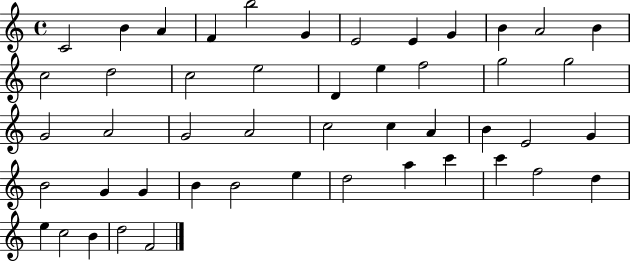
C4/h B4/q A4/q F4/q B5/h G4/q E4/h E4/q G4/q B4/q A4/h B4/q C5/h D5/h C5/h E5/h D4/q E5/q F5/h G5/h G5/h G4/h A4/h G4/h A4/h C5/h C5/q A4/q B4/q E4/h G4/q B4/h G4/q G4/q B4/q B4/h E5/q D5/h A5/q C6/q C6/q F5/h D5/q E5/q C5/h B4/q D5/h F4/h